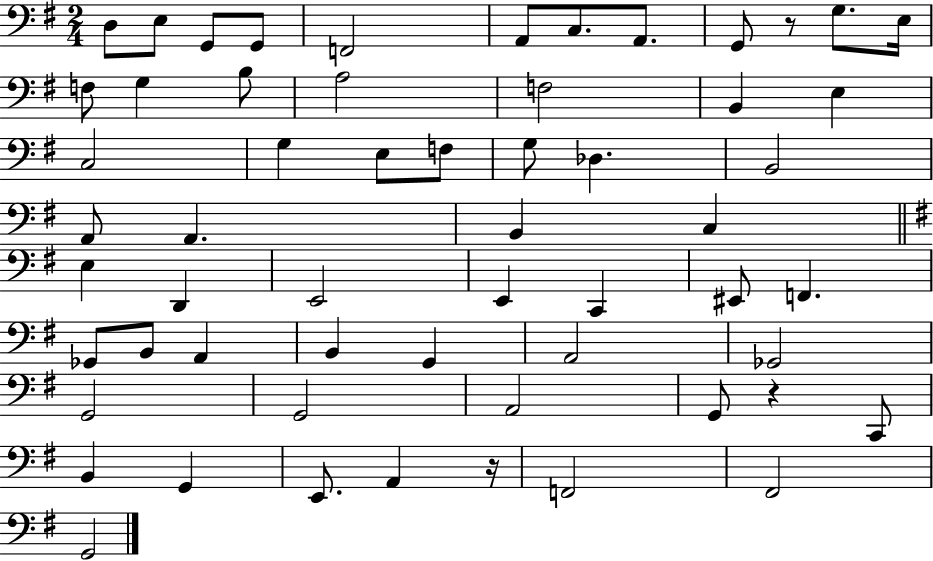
X:1
T:
M:2/4
L:1/8
K:G clef=bass
D, E, G,, G,, | =F,,4 | A,, C,3/2 A,,3/2 | G,, z G,3/2 E,/2 |
=F, G,2 B, | A,4 | =F,4 | B,,2 E,2 |
C,4 | G,2 E, =F, | G, _D,3 | B,,4 |
A,, A,,3 | B,,2 C,2 ||
K:Em clef=bass
E,2 D,,2 | E,,4 | E,,2 C,,2 | ^E,, =F,,3 |
_G,, B,, A,,2 | B,,2 G,,2 | A,,4 | _G,,4 |
G,,4 | G,,4 | A,,4 | G,, z2 C,, |
B,,2 G,,2 | E,,3/2 A,,2 z/2 | =F,,4 | F,,4 |
G,,4 |]